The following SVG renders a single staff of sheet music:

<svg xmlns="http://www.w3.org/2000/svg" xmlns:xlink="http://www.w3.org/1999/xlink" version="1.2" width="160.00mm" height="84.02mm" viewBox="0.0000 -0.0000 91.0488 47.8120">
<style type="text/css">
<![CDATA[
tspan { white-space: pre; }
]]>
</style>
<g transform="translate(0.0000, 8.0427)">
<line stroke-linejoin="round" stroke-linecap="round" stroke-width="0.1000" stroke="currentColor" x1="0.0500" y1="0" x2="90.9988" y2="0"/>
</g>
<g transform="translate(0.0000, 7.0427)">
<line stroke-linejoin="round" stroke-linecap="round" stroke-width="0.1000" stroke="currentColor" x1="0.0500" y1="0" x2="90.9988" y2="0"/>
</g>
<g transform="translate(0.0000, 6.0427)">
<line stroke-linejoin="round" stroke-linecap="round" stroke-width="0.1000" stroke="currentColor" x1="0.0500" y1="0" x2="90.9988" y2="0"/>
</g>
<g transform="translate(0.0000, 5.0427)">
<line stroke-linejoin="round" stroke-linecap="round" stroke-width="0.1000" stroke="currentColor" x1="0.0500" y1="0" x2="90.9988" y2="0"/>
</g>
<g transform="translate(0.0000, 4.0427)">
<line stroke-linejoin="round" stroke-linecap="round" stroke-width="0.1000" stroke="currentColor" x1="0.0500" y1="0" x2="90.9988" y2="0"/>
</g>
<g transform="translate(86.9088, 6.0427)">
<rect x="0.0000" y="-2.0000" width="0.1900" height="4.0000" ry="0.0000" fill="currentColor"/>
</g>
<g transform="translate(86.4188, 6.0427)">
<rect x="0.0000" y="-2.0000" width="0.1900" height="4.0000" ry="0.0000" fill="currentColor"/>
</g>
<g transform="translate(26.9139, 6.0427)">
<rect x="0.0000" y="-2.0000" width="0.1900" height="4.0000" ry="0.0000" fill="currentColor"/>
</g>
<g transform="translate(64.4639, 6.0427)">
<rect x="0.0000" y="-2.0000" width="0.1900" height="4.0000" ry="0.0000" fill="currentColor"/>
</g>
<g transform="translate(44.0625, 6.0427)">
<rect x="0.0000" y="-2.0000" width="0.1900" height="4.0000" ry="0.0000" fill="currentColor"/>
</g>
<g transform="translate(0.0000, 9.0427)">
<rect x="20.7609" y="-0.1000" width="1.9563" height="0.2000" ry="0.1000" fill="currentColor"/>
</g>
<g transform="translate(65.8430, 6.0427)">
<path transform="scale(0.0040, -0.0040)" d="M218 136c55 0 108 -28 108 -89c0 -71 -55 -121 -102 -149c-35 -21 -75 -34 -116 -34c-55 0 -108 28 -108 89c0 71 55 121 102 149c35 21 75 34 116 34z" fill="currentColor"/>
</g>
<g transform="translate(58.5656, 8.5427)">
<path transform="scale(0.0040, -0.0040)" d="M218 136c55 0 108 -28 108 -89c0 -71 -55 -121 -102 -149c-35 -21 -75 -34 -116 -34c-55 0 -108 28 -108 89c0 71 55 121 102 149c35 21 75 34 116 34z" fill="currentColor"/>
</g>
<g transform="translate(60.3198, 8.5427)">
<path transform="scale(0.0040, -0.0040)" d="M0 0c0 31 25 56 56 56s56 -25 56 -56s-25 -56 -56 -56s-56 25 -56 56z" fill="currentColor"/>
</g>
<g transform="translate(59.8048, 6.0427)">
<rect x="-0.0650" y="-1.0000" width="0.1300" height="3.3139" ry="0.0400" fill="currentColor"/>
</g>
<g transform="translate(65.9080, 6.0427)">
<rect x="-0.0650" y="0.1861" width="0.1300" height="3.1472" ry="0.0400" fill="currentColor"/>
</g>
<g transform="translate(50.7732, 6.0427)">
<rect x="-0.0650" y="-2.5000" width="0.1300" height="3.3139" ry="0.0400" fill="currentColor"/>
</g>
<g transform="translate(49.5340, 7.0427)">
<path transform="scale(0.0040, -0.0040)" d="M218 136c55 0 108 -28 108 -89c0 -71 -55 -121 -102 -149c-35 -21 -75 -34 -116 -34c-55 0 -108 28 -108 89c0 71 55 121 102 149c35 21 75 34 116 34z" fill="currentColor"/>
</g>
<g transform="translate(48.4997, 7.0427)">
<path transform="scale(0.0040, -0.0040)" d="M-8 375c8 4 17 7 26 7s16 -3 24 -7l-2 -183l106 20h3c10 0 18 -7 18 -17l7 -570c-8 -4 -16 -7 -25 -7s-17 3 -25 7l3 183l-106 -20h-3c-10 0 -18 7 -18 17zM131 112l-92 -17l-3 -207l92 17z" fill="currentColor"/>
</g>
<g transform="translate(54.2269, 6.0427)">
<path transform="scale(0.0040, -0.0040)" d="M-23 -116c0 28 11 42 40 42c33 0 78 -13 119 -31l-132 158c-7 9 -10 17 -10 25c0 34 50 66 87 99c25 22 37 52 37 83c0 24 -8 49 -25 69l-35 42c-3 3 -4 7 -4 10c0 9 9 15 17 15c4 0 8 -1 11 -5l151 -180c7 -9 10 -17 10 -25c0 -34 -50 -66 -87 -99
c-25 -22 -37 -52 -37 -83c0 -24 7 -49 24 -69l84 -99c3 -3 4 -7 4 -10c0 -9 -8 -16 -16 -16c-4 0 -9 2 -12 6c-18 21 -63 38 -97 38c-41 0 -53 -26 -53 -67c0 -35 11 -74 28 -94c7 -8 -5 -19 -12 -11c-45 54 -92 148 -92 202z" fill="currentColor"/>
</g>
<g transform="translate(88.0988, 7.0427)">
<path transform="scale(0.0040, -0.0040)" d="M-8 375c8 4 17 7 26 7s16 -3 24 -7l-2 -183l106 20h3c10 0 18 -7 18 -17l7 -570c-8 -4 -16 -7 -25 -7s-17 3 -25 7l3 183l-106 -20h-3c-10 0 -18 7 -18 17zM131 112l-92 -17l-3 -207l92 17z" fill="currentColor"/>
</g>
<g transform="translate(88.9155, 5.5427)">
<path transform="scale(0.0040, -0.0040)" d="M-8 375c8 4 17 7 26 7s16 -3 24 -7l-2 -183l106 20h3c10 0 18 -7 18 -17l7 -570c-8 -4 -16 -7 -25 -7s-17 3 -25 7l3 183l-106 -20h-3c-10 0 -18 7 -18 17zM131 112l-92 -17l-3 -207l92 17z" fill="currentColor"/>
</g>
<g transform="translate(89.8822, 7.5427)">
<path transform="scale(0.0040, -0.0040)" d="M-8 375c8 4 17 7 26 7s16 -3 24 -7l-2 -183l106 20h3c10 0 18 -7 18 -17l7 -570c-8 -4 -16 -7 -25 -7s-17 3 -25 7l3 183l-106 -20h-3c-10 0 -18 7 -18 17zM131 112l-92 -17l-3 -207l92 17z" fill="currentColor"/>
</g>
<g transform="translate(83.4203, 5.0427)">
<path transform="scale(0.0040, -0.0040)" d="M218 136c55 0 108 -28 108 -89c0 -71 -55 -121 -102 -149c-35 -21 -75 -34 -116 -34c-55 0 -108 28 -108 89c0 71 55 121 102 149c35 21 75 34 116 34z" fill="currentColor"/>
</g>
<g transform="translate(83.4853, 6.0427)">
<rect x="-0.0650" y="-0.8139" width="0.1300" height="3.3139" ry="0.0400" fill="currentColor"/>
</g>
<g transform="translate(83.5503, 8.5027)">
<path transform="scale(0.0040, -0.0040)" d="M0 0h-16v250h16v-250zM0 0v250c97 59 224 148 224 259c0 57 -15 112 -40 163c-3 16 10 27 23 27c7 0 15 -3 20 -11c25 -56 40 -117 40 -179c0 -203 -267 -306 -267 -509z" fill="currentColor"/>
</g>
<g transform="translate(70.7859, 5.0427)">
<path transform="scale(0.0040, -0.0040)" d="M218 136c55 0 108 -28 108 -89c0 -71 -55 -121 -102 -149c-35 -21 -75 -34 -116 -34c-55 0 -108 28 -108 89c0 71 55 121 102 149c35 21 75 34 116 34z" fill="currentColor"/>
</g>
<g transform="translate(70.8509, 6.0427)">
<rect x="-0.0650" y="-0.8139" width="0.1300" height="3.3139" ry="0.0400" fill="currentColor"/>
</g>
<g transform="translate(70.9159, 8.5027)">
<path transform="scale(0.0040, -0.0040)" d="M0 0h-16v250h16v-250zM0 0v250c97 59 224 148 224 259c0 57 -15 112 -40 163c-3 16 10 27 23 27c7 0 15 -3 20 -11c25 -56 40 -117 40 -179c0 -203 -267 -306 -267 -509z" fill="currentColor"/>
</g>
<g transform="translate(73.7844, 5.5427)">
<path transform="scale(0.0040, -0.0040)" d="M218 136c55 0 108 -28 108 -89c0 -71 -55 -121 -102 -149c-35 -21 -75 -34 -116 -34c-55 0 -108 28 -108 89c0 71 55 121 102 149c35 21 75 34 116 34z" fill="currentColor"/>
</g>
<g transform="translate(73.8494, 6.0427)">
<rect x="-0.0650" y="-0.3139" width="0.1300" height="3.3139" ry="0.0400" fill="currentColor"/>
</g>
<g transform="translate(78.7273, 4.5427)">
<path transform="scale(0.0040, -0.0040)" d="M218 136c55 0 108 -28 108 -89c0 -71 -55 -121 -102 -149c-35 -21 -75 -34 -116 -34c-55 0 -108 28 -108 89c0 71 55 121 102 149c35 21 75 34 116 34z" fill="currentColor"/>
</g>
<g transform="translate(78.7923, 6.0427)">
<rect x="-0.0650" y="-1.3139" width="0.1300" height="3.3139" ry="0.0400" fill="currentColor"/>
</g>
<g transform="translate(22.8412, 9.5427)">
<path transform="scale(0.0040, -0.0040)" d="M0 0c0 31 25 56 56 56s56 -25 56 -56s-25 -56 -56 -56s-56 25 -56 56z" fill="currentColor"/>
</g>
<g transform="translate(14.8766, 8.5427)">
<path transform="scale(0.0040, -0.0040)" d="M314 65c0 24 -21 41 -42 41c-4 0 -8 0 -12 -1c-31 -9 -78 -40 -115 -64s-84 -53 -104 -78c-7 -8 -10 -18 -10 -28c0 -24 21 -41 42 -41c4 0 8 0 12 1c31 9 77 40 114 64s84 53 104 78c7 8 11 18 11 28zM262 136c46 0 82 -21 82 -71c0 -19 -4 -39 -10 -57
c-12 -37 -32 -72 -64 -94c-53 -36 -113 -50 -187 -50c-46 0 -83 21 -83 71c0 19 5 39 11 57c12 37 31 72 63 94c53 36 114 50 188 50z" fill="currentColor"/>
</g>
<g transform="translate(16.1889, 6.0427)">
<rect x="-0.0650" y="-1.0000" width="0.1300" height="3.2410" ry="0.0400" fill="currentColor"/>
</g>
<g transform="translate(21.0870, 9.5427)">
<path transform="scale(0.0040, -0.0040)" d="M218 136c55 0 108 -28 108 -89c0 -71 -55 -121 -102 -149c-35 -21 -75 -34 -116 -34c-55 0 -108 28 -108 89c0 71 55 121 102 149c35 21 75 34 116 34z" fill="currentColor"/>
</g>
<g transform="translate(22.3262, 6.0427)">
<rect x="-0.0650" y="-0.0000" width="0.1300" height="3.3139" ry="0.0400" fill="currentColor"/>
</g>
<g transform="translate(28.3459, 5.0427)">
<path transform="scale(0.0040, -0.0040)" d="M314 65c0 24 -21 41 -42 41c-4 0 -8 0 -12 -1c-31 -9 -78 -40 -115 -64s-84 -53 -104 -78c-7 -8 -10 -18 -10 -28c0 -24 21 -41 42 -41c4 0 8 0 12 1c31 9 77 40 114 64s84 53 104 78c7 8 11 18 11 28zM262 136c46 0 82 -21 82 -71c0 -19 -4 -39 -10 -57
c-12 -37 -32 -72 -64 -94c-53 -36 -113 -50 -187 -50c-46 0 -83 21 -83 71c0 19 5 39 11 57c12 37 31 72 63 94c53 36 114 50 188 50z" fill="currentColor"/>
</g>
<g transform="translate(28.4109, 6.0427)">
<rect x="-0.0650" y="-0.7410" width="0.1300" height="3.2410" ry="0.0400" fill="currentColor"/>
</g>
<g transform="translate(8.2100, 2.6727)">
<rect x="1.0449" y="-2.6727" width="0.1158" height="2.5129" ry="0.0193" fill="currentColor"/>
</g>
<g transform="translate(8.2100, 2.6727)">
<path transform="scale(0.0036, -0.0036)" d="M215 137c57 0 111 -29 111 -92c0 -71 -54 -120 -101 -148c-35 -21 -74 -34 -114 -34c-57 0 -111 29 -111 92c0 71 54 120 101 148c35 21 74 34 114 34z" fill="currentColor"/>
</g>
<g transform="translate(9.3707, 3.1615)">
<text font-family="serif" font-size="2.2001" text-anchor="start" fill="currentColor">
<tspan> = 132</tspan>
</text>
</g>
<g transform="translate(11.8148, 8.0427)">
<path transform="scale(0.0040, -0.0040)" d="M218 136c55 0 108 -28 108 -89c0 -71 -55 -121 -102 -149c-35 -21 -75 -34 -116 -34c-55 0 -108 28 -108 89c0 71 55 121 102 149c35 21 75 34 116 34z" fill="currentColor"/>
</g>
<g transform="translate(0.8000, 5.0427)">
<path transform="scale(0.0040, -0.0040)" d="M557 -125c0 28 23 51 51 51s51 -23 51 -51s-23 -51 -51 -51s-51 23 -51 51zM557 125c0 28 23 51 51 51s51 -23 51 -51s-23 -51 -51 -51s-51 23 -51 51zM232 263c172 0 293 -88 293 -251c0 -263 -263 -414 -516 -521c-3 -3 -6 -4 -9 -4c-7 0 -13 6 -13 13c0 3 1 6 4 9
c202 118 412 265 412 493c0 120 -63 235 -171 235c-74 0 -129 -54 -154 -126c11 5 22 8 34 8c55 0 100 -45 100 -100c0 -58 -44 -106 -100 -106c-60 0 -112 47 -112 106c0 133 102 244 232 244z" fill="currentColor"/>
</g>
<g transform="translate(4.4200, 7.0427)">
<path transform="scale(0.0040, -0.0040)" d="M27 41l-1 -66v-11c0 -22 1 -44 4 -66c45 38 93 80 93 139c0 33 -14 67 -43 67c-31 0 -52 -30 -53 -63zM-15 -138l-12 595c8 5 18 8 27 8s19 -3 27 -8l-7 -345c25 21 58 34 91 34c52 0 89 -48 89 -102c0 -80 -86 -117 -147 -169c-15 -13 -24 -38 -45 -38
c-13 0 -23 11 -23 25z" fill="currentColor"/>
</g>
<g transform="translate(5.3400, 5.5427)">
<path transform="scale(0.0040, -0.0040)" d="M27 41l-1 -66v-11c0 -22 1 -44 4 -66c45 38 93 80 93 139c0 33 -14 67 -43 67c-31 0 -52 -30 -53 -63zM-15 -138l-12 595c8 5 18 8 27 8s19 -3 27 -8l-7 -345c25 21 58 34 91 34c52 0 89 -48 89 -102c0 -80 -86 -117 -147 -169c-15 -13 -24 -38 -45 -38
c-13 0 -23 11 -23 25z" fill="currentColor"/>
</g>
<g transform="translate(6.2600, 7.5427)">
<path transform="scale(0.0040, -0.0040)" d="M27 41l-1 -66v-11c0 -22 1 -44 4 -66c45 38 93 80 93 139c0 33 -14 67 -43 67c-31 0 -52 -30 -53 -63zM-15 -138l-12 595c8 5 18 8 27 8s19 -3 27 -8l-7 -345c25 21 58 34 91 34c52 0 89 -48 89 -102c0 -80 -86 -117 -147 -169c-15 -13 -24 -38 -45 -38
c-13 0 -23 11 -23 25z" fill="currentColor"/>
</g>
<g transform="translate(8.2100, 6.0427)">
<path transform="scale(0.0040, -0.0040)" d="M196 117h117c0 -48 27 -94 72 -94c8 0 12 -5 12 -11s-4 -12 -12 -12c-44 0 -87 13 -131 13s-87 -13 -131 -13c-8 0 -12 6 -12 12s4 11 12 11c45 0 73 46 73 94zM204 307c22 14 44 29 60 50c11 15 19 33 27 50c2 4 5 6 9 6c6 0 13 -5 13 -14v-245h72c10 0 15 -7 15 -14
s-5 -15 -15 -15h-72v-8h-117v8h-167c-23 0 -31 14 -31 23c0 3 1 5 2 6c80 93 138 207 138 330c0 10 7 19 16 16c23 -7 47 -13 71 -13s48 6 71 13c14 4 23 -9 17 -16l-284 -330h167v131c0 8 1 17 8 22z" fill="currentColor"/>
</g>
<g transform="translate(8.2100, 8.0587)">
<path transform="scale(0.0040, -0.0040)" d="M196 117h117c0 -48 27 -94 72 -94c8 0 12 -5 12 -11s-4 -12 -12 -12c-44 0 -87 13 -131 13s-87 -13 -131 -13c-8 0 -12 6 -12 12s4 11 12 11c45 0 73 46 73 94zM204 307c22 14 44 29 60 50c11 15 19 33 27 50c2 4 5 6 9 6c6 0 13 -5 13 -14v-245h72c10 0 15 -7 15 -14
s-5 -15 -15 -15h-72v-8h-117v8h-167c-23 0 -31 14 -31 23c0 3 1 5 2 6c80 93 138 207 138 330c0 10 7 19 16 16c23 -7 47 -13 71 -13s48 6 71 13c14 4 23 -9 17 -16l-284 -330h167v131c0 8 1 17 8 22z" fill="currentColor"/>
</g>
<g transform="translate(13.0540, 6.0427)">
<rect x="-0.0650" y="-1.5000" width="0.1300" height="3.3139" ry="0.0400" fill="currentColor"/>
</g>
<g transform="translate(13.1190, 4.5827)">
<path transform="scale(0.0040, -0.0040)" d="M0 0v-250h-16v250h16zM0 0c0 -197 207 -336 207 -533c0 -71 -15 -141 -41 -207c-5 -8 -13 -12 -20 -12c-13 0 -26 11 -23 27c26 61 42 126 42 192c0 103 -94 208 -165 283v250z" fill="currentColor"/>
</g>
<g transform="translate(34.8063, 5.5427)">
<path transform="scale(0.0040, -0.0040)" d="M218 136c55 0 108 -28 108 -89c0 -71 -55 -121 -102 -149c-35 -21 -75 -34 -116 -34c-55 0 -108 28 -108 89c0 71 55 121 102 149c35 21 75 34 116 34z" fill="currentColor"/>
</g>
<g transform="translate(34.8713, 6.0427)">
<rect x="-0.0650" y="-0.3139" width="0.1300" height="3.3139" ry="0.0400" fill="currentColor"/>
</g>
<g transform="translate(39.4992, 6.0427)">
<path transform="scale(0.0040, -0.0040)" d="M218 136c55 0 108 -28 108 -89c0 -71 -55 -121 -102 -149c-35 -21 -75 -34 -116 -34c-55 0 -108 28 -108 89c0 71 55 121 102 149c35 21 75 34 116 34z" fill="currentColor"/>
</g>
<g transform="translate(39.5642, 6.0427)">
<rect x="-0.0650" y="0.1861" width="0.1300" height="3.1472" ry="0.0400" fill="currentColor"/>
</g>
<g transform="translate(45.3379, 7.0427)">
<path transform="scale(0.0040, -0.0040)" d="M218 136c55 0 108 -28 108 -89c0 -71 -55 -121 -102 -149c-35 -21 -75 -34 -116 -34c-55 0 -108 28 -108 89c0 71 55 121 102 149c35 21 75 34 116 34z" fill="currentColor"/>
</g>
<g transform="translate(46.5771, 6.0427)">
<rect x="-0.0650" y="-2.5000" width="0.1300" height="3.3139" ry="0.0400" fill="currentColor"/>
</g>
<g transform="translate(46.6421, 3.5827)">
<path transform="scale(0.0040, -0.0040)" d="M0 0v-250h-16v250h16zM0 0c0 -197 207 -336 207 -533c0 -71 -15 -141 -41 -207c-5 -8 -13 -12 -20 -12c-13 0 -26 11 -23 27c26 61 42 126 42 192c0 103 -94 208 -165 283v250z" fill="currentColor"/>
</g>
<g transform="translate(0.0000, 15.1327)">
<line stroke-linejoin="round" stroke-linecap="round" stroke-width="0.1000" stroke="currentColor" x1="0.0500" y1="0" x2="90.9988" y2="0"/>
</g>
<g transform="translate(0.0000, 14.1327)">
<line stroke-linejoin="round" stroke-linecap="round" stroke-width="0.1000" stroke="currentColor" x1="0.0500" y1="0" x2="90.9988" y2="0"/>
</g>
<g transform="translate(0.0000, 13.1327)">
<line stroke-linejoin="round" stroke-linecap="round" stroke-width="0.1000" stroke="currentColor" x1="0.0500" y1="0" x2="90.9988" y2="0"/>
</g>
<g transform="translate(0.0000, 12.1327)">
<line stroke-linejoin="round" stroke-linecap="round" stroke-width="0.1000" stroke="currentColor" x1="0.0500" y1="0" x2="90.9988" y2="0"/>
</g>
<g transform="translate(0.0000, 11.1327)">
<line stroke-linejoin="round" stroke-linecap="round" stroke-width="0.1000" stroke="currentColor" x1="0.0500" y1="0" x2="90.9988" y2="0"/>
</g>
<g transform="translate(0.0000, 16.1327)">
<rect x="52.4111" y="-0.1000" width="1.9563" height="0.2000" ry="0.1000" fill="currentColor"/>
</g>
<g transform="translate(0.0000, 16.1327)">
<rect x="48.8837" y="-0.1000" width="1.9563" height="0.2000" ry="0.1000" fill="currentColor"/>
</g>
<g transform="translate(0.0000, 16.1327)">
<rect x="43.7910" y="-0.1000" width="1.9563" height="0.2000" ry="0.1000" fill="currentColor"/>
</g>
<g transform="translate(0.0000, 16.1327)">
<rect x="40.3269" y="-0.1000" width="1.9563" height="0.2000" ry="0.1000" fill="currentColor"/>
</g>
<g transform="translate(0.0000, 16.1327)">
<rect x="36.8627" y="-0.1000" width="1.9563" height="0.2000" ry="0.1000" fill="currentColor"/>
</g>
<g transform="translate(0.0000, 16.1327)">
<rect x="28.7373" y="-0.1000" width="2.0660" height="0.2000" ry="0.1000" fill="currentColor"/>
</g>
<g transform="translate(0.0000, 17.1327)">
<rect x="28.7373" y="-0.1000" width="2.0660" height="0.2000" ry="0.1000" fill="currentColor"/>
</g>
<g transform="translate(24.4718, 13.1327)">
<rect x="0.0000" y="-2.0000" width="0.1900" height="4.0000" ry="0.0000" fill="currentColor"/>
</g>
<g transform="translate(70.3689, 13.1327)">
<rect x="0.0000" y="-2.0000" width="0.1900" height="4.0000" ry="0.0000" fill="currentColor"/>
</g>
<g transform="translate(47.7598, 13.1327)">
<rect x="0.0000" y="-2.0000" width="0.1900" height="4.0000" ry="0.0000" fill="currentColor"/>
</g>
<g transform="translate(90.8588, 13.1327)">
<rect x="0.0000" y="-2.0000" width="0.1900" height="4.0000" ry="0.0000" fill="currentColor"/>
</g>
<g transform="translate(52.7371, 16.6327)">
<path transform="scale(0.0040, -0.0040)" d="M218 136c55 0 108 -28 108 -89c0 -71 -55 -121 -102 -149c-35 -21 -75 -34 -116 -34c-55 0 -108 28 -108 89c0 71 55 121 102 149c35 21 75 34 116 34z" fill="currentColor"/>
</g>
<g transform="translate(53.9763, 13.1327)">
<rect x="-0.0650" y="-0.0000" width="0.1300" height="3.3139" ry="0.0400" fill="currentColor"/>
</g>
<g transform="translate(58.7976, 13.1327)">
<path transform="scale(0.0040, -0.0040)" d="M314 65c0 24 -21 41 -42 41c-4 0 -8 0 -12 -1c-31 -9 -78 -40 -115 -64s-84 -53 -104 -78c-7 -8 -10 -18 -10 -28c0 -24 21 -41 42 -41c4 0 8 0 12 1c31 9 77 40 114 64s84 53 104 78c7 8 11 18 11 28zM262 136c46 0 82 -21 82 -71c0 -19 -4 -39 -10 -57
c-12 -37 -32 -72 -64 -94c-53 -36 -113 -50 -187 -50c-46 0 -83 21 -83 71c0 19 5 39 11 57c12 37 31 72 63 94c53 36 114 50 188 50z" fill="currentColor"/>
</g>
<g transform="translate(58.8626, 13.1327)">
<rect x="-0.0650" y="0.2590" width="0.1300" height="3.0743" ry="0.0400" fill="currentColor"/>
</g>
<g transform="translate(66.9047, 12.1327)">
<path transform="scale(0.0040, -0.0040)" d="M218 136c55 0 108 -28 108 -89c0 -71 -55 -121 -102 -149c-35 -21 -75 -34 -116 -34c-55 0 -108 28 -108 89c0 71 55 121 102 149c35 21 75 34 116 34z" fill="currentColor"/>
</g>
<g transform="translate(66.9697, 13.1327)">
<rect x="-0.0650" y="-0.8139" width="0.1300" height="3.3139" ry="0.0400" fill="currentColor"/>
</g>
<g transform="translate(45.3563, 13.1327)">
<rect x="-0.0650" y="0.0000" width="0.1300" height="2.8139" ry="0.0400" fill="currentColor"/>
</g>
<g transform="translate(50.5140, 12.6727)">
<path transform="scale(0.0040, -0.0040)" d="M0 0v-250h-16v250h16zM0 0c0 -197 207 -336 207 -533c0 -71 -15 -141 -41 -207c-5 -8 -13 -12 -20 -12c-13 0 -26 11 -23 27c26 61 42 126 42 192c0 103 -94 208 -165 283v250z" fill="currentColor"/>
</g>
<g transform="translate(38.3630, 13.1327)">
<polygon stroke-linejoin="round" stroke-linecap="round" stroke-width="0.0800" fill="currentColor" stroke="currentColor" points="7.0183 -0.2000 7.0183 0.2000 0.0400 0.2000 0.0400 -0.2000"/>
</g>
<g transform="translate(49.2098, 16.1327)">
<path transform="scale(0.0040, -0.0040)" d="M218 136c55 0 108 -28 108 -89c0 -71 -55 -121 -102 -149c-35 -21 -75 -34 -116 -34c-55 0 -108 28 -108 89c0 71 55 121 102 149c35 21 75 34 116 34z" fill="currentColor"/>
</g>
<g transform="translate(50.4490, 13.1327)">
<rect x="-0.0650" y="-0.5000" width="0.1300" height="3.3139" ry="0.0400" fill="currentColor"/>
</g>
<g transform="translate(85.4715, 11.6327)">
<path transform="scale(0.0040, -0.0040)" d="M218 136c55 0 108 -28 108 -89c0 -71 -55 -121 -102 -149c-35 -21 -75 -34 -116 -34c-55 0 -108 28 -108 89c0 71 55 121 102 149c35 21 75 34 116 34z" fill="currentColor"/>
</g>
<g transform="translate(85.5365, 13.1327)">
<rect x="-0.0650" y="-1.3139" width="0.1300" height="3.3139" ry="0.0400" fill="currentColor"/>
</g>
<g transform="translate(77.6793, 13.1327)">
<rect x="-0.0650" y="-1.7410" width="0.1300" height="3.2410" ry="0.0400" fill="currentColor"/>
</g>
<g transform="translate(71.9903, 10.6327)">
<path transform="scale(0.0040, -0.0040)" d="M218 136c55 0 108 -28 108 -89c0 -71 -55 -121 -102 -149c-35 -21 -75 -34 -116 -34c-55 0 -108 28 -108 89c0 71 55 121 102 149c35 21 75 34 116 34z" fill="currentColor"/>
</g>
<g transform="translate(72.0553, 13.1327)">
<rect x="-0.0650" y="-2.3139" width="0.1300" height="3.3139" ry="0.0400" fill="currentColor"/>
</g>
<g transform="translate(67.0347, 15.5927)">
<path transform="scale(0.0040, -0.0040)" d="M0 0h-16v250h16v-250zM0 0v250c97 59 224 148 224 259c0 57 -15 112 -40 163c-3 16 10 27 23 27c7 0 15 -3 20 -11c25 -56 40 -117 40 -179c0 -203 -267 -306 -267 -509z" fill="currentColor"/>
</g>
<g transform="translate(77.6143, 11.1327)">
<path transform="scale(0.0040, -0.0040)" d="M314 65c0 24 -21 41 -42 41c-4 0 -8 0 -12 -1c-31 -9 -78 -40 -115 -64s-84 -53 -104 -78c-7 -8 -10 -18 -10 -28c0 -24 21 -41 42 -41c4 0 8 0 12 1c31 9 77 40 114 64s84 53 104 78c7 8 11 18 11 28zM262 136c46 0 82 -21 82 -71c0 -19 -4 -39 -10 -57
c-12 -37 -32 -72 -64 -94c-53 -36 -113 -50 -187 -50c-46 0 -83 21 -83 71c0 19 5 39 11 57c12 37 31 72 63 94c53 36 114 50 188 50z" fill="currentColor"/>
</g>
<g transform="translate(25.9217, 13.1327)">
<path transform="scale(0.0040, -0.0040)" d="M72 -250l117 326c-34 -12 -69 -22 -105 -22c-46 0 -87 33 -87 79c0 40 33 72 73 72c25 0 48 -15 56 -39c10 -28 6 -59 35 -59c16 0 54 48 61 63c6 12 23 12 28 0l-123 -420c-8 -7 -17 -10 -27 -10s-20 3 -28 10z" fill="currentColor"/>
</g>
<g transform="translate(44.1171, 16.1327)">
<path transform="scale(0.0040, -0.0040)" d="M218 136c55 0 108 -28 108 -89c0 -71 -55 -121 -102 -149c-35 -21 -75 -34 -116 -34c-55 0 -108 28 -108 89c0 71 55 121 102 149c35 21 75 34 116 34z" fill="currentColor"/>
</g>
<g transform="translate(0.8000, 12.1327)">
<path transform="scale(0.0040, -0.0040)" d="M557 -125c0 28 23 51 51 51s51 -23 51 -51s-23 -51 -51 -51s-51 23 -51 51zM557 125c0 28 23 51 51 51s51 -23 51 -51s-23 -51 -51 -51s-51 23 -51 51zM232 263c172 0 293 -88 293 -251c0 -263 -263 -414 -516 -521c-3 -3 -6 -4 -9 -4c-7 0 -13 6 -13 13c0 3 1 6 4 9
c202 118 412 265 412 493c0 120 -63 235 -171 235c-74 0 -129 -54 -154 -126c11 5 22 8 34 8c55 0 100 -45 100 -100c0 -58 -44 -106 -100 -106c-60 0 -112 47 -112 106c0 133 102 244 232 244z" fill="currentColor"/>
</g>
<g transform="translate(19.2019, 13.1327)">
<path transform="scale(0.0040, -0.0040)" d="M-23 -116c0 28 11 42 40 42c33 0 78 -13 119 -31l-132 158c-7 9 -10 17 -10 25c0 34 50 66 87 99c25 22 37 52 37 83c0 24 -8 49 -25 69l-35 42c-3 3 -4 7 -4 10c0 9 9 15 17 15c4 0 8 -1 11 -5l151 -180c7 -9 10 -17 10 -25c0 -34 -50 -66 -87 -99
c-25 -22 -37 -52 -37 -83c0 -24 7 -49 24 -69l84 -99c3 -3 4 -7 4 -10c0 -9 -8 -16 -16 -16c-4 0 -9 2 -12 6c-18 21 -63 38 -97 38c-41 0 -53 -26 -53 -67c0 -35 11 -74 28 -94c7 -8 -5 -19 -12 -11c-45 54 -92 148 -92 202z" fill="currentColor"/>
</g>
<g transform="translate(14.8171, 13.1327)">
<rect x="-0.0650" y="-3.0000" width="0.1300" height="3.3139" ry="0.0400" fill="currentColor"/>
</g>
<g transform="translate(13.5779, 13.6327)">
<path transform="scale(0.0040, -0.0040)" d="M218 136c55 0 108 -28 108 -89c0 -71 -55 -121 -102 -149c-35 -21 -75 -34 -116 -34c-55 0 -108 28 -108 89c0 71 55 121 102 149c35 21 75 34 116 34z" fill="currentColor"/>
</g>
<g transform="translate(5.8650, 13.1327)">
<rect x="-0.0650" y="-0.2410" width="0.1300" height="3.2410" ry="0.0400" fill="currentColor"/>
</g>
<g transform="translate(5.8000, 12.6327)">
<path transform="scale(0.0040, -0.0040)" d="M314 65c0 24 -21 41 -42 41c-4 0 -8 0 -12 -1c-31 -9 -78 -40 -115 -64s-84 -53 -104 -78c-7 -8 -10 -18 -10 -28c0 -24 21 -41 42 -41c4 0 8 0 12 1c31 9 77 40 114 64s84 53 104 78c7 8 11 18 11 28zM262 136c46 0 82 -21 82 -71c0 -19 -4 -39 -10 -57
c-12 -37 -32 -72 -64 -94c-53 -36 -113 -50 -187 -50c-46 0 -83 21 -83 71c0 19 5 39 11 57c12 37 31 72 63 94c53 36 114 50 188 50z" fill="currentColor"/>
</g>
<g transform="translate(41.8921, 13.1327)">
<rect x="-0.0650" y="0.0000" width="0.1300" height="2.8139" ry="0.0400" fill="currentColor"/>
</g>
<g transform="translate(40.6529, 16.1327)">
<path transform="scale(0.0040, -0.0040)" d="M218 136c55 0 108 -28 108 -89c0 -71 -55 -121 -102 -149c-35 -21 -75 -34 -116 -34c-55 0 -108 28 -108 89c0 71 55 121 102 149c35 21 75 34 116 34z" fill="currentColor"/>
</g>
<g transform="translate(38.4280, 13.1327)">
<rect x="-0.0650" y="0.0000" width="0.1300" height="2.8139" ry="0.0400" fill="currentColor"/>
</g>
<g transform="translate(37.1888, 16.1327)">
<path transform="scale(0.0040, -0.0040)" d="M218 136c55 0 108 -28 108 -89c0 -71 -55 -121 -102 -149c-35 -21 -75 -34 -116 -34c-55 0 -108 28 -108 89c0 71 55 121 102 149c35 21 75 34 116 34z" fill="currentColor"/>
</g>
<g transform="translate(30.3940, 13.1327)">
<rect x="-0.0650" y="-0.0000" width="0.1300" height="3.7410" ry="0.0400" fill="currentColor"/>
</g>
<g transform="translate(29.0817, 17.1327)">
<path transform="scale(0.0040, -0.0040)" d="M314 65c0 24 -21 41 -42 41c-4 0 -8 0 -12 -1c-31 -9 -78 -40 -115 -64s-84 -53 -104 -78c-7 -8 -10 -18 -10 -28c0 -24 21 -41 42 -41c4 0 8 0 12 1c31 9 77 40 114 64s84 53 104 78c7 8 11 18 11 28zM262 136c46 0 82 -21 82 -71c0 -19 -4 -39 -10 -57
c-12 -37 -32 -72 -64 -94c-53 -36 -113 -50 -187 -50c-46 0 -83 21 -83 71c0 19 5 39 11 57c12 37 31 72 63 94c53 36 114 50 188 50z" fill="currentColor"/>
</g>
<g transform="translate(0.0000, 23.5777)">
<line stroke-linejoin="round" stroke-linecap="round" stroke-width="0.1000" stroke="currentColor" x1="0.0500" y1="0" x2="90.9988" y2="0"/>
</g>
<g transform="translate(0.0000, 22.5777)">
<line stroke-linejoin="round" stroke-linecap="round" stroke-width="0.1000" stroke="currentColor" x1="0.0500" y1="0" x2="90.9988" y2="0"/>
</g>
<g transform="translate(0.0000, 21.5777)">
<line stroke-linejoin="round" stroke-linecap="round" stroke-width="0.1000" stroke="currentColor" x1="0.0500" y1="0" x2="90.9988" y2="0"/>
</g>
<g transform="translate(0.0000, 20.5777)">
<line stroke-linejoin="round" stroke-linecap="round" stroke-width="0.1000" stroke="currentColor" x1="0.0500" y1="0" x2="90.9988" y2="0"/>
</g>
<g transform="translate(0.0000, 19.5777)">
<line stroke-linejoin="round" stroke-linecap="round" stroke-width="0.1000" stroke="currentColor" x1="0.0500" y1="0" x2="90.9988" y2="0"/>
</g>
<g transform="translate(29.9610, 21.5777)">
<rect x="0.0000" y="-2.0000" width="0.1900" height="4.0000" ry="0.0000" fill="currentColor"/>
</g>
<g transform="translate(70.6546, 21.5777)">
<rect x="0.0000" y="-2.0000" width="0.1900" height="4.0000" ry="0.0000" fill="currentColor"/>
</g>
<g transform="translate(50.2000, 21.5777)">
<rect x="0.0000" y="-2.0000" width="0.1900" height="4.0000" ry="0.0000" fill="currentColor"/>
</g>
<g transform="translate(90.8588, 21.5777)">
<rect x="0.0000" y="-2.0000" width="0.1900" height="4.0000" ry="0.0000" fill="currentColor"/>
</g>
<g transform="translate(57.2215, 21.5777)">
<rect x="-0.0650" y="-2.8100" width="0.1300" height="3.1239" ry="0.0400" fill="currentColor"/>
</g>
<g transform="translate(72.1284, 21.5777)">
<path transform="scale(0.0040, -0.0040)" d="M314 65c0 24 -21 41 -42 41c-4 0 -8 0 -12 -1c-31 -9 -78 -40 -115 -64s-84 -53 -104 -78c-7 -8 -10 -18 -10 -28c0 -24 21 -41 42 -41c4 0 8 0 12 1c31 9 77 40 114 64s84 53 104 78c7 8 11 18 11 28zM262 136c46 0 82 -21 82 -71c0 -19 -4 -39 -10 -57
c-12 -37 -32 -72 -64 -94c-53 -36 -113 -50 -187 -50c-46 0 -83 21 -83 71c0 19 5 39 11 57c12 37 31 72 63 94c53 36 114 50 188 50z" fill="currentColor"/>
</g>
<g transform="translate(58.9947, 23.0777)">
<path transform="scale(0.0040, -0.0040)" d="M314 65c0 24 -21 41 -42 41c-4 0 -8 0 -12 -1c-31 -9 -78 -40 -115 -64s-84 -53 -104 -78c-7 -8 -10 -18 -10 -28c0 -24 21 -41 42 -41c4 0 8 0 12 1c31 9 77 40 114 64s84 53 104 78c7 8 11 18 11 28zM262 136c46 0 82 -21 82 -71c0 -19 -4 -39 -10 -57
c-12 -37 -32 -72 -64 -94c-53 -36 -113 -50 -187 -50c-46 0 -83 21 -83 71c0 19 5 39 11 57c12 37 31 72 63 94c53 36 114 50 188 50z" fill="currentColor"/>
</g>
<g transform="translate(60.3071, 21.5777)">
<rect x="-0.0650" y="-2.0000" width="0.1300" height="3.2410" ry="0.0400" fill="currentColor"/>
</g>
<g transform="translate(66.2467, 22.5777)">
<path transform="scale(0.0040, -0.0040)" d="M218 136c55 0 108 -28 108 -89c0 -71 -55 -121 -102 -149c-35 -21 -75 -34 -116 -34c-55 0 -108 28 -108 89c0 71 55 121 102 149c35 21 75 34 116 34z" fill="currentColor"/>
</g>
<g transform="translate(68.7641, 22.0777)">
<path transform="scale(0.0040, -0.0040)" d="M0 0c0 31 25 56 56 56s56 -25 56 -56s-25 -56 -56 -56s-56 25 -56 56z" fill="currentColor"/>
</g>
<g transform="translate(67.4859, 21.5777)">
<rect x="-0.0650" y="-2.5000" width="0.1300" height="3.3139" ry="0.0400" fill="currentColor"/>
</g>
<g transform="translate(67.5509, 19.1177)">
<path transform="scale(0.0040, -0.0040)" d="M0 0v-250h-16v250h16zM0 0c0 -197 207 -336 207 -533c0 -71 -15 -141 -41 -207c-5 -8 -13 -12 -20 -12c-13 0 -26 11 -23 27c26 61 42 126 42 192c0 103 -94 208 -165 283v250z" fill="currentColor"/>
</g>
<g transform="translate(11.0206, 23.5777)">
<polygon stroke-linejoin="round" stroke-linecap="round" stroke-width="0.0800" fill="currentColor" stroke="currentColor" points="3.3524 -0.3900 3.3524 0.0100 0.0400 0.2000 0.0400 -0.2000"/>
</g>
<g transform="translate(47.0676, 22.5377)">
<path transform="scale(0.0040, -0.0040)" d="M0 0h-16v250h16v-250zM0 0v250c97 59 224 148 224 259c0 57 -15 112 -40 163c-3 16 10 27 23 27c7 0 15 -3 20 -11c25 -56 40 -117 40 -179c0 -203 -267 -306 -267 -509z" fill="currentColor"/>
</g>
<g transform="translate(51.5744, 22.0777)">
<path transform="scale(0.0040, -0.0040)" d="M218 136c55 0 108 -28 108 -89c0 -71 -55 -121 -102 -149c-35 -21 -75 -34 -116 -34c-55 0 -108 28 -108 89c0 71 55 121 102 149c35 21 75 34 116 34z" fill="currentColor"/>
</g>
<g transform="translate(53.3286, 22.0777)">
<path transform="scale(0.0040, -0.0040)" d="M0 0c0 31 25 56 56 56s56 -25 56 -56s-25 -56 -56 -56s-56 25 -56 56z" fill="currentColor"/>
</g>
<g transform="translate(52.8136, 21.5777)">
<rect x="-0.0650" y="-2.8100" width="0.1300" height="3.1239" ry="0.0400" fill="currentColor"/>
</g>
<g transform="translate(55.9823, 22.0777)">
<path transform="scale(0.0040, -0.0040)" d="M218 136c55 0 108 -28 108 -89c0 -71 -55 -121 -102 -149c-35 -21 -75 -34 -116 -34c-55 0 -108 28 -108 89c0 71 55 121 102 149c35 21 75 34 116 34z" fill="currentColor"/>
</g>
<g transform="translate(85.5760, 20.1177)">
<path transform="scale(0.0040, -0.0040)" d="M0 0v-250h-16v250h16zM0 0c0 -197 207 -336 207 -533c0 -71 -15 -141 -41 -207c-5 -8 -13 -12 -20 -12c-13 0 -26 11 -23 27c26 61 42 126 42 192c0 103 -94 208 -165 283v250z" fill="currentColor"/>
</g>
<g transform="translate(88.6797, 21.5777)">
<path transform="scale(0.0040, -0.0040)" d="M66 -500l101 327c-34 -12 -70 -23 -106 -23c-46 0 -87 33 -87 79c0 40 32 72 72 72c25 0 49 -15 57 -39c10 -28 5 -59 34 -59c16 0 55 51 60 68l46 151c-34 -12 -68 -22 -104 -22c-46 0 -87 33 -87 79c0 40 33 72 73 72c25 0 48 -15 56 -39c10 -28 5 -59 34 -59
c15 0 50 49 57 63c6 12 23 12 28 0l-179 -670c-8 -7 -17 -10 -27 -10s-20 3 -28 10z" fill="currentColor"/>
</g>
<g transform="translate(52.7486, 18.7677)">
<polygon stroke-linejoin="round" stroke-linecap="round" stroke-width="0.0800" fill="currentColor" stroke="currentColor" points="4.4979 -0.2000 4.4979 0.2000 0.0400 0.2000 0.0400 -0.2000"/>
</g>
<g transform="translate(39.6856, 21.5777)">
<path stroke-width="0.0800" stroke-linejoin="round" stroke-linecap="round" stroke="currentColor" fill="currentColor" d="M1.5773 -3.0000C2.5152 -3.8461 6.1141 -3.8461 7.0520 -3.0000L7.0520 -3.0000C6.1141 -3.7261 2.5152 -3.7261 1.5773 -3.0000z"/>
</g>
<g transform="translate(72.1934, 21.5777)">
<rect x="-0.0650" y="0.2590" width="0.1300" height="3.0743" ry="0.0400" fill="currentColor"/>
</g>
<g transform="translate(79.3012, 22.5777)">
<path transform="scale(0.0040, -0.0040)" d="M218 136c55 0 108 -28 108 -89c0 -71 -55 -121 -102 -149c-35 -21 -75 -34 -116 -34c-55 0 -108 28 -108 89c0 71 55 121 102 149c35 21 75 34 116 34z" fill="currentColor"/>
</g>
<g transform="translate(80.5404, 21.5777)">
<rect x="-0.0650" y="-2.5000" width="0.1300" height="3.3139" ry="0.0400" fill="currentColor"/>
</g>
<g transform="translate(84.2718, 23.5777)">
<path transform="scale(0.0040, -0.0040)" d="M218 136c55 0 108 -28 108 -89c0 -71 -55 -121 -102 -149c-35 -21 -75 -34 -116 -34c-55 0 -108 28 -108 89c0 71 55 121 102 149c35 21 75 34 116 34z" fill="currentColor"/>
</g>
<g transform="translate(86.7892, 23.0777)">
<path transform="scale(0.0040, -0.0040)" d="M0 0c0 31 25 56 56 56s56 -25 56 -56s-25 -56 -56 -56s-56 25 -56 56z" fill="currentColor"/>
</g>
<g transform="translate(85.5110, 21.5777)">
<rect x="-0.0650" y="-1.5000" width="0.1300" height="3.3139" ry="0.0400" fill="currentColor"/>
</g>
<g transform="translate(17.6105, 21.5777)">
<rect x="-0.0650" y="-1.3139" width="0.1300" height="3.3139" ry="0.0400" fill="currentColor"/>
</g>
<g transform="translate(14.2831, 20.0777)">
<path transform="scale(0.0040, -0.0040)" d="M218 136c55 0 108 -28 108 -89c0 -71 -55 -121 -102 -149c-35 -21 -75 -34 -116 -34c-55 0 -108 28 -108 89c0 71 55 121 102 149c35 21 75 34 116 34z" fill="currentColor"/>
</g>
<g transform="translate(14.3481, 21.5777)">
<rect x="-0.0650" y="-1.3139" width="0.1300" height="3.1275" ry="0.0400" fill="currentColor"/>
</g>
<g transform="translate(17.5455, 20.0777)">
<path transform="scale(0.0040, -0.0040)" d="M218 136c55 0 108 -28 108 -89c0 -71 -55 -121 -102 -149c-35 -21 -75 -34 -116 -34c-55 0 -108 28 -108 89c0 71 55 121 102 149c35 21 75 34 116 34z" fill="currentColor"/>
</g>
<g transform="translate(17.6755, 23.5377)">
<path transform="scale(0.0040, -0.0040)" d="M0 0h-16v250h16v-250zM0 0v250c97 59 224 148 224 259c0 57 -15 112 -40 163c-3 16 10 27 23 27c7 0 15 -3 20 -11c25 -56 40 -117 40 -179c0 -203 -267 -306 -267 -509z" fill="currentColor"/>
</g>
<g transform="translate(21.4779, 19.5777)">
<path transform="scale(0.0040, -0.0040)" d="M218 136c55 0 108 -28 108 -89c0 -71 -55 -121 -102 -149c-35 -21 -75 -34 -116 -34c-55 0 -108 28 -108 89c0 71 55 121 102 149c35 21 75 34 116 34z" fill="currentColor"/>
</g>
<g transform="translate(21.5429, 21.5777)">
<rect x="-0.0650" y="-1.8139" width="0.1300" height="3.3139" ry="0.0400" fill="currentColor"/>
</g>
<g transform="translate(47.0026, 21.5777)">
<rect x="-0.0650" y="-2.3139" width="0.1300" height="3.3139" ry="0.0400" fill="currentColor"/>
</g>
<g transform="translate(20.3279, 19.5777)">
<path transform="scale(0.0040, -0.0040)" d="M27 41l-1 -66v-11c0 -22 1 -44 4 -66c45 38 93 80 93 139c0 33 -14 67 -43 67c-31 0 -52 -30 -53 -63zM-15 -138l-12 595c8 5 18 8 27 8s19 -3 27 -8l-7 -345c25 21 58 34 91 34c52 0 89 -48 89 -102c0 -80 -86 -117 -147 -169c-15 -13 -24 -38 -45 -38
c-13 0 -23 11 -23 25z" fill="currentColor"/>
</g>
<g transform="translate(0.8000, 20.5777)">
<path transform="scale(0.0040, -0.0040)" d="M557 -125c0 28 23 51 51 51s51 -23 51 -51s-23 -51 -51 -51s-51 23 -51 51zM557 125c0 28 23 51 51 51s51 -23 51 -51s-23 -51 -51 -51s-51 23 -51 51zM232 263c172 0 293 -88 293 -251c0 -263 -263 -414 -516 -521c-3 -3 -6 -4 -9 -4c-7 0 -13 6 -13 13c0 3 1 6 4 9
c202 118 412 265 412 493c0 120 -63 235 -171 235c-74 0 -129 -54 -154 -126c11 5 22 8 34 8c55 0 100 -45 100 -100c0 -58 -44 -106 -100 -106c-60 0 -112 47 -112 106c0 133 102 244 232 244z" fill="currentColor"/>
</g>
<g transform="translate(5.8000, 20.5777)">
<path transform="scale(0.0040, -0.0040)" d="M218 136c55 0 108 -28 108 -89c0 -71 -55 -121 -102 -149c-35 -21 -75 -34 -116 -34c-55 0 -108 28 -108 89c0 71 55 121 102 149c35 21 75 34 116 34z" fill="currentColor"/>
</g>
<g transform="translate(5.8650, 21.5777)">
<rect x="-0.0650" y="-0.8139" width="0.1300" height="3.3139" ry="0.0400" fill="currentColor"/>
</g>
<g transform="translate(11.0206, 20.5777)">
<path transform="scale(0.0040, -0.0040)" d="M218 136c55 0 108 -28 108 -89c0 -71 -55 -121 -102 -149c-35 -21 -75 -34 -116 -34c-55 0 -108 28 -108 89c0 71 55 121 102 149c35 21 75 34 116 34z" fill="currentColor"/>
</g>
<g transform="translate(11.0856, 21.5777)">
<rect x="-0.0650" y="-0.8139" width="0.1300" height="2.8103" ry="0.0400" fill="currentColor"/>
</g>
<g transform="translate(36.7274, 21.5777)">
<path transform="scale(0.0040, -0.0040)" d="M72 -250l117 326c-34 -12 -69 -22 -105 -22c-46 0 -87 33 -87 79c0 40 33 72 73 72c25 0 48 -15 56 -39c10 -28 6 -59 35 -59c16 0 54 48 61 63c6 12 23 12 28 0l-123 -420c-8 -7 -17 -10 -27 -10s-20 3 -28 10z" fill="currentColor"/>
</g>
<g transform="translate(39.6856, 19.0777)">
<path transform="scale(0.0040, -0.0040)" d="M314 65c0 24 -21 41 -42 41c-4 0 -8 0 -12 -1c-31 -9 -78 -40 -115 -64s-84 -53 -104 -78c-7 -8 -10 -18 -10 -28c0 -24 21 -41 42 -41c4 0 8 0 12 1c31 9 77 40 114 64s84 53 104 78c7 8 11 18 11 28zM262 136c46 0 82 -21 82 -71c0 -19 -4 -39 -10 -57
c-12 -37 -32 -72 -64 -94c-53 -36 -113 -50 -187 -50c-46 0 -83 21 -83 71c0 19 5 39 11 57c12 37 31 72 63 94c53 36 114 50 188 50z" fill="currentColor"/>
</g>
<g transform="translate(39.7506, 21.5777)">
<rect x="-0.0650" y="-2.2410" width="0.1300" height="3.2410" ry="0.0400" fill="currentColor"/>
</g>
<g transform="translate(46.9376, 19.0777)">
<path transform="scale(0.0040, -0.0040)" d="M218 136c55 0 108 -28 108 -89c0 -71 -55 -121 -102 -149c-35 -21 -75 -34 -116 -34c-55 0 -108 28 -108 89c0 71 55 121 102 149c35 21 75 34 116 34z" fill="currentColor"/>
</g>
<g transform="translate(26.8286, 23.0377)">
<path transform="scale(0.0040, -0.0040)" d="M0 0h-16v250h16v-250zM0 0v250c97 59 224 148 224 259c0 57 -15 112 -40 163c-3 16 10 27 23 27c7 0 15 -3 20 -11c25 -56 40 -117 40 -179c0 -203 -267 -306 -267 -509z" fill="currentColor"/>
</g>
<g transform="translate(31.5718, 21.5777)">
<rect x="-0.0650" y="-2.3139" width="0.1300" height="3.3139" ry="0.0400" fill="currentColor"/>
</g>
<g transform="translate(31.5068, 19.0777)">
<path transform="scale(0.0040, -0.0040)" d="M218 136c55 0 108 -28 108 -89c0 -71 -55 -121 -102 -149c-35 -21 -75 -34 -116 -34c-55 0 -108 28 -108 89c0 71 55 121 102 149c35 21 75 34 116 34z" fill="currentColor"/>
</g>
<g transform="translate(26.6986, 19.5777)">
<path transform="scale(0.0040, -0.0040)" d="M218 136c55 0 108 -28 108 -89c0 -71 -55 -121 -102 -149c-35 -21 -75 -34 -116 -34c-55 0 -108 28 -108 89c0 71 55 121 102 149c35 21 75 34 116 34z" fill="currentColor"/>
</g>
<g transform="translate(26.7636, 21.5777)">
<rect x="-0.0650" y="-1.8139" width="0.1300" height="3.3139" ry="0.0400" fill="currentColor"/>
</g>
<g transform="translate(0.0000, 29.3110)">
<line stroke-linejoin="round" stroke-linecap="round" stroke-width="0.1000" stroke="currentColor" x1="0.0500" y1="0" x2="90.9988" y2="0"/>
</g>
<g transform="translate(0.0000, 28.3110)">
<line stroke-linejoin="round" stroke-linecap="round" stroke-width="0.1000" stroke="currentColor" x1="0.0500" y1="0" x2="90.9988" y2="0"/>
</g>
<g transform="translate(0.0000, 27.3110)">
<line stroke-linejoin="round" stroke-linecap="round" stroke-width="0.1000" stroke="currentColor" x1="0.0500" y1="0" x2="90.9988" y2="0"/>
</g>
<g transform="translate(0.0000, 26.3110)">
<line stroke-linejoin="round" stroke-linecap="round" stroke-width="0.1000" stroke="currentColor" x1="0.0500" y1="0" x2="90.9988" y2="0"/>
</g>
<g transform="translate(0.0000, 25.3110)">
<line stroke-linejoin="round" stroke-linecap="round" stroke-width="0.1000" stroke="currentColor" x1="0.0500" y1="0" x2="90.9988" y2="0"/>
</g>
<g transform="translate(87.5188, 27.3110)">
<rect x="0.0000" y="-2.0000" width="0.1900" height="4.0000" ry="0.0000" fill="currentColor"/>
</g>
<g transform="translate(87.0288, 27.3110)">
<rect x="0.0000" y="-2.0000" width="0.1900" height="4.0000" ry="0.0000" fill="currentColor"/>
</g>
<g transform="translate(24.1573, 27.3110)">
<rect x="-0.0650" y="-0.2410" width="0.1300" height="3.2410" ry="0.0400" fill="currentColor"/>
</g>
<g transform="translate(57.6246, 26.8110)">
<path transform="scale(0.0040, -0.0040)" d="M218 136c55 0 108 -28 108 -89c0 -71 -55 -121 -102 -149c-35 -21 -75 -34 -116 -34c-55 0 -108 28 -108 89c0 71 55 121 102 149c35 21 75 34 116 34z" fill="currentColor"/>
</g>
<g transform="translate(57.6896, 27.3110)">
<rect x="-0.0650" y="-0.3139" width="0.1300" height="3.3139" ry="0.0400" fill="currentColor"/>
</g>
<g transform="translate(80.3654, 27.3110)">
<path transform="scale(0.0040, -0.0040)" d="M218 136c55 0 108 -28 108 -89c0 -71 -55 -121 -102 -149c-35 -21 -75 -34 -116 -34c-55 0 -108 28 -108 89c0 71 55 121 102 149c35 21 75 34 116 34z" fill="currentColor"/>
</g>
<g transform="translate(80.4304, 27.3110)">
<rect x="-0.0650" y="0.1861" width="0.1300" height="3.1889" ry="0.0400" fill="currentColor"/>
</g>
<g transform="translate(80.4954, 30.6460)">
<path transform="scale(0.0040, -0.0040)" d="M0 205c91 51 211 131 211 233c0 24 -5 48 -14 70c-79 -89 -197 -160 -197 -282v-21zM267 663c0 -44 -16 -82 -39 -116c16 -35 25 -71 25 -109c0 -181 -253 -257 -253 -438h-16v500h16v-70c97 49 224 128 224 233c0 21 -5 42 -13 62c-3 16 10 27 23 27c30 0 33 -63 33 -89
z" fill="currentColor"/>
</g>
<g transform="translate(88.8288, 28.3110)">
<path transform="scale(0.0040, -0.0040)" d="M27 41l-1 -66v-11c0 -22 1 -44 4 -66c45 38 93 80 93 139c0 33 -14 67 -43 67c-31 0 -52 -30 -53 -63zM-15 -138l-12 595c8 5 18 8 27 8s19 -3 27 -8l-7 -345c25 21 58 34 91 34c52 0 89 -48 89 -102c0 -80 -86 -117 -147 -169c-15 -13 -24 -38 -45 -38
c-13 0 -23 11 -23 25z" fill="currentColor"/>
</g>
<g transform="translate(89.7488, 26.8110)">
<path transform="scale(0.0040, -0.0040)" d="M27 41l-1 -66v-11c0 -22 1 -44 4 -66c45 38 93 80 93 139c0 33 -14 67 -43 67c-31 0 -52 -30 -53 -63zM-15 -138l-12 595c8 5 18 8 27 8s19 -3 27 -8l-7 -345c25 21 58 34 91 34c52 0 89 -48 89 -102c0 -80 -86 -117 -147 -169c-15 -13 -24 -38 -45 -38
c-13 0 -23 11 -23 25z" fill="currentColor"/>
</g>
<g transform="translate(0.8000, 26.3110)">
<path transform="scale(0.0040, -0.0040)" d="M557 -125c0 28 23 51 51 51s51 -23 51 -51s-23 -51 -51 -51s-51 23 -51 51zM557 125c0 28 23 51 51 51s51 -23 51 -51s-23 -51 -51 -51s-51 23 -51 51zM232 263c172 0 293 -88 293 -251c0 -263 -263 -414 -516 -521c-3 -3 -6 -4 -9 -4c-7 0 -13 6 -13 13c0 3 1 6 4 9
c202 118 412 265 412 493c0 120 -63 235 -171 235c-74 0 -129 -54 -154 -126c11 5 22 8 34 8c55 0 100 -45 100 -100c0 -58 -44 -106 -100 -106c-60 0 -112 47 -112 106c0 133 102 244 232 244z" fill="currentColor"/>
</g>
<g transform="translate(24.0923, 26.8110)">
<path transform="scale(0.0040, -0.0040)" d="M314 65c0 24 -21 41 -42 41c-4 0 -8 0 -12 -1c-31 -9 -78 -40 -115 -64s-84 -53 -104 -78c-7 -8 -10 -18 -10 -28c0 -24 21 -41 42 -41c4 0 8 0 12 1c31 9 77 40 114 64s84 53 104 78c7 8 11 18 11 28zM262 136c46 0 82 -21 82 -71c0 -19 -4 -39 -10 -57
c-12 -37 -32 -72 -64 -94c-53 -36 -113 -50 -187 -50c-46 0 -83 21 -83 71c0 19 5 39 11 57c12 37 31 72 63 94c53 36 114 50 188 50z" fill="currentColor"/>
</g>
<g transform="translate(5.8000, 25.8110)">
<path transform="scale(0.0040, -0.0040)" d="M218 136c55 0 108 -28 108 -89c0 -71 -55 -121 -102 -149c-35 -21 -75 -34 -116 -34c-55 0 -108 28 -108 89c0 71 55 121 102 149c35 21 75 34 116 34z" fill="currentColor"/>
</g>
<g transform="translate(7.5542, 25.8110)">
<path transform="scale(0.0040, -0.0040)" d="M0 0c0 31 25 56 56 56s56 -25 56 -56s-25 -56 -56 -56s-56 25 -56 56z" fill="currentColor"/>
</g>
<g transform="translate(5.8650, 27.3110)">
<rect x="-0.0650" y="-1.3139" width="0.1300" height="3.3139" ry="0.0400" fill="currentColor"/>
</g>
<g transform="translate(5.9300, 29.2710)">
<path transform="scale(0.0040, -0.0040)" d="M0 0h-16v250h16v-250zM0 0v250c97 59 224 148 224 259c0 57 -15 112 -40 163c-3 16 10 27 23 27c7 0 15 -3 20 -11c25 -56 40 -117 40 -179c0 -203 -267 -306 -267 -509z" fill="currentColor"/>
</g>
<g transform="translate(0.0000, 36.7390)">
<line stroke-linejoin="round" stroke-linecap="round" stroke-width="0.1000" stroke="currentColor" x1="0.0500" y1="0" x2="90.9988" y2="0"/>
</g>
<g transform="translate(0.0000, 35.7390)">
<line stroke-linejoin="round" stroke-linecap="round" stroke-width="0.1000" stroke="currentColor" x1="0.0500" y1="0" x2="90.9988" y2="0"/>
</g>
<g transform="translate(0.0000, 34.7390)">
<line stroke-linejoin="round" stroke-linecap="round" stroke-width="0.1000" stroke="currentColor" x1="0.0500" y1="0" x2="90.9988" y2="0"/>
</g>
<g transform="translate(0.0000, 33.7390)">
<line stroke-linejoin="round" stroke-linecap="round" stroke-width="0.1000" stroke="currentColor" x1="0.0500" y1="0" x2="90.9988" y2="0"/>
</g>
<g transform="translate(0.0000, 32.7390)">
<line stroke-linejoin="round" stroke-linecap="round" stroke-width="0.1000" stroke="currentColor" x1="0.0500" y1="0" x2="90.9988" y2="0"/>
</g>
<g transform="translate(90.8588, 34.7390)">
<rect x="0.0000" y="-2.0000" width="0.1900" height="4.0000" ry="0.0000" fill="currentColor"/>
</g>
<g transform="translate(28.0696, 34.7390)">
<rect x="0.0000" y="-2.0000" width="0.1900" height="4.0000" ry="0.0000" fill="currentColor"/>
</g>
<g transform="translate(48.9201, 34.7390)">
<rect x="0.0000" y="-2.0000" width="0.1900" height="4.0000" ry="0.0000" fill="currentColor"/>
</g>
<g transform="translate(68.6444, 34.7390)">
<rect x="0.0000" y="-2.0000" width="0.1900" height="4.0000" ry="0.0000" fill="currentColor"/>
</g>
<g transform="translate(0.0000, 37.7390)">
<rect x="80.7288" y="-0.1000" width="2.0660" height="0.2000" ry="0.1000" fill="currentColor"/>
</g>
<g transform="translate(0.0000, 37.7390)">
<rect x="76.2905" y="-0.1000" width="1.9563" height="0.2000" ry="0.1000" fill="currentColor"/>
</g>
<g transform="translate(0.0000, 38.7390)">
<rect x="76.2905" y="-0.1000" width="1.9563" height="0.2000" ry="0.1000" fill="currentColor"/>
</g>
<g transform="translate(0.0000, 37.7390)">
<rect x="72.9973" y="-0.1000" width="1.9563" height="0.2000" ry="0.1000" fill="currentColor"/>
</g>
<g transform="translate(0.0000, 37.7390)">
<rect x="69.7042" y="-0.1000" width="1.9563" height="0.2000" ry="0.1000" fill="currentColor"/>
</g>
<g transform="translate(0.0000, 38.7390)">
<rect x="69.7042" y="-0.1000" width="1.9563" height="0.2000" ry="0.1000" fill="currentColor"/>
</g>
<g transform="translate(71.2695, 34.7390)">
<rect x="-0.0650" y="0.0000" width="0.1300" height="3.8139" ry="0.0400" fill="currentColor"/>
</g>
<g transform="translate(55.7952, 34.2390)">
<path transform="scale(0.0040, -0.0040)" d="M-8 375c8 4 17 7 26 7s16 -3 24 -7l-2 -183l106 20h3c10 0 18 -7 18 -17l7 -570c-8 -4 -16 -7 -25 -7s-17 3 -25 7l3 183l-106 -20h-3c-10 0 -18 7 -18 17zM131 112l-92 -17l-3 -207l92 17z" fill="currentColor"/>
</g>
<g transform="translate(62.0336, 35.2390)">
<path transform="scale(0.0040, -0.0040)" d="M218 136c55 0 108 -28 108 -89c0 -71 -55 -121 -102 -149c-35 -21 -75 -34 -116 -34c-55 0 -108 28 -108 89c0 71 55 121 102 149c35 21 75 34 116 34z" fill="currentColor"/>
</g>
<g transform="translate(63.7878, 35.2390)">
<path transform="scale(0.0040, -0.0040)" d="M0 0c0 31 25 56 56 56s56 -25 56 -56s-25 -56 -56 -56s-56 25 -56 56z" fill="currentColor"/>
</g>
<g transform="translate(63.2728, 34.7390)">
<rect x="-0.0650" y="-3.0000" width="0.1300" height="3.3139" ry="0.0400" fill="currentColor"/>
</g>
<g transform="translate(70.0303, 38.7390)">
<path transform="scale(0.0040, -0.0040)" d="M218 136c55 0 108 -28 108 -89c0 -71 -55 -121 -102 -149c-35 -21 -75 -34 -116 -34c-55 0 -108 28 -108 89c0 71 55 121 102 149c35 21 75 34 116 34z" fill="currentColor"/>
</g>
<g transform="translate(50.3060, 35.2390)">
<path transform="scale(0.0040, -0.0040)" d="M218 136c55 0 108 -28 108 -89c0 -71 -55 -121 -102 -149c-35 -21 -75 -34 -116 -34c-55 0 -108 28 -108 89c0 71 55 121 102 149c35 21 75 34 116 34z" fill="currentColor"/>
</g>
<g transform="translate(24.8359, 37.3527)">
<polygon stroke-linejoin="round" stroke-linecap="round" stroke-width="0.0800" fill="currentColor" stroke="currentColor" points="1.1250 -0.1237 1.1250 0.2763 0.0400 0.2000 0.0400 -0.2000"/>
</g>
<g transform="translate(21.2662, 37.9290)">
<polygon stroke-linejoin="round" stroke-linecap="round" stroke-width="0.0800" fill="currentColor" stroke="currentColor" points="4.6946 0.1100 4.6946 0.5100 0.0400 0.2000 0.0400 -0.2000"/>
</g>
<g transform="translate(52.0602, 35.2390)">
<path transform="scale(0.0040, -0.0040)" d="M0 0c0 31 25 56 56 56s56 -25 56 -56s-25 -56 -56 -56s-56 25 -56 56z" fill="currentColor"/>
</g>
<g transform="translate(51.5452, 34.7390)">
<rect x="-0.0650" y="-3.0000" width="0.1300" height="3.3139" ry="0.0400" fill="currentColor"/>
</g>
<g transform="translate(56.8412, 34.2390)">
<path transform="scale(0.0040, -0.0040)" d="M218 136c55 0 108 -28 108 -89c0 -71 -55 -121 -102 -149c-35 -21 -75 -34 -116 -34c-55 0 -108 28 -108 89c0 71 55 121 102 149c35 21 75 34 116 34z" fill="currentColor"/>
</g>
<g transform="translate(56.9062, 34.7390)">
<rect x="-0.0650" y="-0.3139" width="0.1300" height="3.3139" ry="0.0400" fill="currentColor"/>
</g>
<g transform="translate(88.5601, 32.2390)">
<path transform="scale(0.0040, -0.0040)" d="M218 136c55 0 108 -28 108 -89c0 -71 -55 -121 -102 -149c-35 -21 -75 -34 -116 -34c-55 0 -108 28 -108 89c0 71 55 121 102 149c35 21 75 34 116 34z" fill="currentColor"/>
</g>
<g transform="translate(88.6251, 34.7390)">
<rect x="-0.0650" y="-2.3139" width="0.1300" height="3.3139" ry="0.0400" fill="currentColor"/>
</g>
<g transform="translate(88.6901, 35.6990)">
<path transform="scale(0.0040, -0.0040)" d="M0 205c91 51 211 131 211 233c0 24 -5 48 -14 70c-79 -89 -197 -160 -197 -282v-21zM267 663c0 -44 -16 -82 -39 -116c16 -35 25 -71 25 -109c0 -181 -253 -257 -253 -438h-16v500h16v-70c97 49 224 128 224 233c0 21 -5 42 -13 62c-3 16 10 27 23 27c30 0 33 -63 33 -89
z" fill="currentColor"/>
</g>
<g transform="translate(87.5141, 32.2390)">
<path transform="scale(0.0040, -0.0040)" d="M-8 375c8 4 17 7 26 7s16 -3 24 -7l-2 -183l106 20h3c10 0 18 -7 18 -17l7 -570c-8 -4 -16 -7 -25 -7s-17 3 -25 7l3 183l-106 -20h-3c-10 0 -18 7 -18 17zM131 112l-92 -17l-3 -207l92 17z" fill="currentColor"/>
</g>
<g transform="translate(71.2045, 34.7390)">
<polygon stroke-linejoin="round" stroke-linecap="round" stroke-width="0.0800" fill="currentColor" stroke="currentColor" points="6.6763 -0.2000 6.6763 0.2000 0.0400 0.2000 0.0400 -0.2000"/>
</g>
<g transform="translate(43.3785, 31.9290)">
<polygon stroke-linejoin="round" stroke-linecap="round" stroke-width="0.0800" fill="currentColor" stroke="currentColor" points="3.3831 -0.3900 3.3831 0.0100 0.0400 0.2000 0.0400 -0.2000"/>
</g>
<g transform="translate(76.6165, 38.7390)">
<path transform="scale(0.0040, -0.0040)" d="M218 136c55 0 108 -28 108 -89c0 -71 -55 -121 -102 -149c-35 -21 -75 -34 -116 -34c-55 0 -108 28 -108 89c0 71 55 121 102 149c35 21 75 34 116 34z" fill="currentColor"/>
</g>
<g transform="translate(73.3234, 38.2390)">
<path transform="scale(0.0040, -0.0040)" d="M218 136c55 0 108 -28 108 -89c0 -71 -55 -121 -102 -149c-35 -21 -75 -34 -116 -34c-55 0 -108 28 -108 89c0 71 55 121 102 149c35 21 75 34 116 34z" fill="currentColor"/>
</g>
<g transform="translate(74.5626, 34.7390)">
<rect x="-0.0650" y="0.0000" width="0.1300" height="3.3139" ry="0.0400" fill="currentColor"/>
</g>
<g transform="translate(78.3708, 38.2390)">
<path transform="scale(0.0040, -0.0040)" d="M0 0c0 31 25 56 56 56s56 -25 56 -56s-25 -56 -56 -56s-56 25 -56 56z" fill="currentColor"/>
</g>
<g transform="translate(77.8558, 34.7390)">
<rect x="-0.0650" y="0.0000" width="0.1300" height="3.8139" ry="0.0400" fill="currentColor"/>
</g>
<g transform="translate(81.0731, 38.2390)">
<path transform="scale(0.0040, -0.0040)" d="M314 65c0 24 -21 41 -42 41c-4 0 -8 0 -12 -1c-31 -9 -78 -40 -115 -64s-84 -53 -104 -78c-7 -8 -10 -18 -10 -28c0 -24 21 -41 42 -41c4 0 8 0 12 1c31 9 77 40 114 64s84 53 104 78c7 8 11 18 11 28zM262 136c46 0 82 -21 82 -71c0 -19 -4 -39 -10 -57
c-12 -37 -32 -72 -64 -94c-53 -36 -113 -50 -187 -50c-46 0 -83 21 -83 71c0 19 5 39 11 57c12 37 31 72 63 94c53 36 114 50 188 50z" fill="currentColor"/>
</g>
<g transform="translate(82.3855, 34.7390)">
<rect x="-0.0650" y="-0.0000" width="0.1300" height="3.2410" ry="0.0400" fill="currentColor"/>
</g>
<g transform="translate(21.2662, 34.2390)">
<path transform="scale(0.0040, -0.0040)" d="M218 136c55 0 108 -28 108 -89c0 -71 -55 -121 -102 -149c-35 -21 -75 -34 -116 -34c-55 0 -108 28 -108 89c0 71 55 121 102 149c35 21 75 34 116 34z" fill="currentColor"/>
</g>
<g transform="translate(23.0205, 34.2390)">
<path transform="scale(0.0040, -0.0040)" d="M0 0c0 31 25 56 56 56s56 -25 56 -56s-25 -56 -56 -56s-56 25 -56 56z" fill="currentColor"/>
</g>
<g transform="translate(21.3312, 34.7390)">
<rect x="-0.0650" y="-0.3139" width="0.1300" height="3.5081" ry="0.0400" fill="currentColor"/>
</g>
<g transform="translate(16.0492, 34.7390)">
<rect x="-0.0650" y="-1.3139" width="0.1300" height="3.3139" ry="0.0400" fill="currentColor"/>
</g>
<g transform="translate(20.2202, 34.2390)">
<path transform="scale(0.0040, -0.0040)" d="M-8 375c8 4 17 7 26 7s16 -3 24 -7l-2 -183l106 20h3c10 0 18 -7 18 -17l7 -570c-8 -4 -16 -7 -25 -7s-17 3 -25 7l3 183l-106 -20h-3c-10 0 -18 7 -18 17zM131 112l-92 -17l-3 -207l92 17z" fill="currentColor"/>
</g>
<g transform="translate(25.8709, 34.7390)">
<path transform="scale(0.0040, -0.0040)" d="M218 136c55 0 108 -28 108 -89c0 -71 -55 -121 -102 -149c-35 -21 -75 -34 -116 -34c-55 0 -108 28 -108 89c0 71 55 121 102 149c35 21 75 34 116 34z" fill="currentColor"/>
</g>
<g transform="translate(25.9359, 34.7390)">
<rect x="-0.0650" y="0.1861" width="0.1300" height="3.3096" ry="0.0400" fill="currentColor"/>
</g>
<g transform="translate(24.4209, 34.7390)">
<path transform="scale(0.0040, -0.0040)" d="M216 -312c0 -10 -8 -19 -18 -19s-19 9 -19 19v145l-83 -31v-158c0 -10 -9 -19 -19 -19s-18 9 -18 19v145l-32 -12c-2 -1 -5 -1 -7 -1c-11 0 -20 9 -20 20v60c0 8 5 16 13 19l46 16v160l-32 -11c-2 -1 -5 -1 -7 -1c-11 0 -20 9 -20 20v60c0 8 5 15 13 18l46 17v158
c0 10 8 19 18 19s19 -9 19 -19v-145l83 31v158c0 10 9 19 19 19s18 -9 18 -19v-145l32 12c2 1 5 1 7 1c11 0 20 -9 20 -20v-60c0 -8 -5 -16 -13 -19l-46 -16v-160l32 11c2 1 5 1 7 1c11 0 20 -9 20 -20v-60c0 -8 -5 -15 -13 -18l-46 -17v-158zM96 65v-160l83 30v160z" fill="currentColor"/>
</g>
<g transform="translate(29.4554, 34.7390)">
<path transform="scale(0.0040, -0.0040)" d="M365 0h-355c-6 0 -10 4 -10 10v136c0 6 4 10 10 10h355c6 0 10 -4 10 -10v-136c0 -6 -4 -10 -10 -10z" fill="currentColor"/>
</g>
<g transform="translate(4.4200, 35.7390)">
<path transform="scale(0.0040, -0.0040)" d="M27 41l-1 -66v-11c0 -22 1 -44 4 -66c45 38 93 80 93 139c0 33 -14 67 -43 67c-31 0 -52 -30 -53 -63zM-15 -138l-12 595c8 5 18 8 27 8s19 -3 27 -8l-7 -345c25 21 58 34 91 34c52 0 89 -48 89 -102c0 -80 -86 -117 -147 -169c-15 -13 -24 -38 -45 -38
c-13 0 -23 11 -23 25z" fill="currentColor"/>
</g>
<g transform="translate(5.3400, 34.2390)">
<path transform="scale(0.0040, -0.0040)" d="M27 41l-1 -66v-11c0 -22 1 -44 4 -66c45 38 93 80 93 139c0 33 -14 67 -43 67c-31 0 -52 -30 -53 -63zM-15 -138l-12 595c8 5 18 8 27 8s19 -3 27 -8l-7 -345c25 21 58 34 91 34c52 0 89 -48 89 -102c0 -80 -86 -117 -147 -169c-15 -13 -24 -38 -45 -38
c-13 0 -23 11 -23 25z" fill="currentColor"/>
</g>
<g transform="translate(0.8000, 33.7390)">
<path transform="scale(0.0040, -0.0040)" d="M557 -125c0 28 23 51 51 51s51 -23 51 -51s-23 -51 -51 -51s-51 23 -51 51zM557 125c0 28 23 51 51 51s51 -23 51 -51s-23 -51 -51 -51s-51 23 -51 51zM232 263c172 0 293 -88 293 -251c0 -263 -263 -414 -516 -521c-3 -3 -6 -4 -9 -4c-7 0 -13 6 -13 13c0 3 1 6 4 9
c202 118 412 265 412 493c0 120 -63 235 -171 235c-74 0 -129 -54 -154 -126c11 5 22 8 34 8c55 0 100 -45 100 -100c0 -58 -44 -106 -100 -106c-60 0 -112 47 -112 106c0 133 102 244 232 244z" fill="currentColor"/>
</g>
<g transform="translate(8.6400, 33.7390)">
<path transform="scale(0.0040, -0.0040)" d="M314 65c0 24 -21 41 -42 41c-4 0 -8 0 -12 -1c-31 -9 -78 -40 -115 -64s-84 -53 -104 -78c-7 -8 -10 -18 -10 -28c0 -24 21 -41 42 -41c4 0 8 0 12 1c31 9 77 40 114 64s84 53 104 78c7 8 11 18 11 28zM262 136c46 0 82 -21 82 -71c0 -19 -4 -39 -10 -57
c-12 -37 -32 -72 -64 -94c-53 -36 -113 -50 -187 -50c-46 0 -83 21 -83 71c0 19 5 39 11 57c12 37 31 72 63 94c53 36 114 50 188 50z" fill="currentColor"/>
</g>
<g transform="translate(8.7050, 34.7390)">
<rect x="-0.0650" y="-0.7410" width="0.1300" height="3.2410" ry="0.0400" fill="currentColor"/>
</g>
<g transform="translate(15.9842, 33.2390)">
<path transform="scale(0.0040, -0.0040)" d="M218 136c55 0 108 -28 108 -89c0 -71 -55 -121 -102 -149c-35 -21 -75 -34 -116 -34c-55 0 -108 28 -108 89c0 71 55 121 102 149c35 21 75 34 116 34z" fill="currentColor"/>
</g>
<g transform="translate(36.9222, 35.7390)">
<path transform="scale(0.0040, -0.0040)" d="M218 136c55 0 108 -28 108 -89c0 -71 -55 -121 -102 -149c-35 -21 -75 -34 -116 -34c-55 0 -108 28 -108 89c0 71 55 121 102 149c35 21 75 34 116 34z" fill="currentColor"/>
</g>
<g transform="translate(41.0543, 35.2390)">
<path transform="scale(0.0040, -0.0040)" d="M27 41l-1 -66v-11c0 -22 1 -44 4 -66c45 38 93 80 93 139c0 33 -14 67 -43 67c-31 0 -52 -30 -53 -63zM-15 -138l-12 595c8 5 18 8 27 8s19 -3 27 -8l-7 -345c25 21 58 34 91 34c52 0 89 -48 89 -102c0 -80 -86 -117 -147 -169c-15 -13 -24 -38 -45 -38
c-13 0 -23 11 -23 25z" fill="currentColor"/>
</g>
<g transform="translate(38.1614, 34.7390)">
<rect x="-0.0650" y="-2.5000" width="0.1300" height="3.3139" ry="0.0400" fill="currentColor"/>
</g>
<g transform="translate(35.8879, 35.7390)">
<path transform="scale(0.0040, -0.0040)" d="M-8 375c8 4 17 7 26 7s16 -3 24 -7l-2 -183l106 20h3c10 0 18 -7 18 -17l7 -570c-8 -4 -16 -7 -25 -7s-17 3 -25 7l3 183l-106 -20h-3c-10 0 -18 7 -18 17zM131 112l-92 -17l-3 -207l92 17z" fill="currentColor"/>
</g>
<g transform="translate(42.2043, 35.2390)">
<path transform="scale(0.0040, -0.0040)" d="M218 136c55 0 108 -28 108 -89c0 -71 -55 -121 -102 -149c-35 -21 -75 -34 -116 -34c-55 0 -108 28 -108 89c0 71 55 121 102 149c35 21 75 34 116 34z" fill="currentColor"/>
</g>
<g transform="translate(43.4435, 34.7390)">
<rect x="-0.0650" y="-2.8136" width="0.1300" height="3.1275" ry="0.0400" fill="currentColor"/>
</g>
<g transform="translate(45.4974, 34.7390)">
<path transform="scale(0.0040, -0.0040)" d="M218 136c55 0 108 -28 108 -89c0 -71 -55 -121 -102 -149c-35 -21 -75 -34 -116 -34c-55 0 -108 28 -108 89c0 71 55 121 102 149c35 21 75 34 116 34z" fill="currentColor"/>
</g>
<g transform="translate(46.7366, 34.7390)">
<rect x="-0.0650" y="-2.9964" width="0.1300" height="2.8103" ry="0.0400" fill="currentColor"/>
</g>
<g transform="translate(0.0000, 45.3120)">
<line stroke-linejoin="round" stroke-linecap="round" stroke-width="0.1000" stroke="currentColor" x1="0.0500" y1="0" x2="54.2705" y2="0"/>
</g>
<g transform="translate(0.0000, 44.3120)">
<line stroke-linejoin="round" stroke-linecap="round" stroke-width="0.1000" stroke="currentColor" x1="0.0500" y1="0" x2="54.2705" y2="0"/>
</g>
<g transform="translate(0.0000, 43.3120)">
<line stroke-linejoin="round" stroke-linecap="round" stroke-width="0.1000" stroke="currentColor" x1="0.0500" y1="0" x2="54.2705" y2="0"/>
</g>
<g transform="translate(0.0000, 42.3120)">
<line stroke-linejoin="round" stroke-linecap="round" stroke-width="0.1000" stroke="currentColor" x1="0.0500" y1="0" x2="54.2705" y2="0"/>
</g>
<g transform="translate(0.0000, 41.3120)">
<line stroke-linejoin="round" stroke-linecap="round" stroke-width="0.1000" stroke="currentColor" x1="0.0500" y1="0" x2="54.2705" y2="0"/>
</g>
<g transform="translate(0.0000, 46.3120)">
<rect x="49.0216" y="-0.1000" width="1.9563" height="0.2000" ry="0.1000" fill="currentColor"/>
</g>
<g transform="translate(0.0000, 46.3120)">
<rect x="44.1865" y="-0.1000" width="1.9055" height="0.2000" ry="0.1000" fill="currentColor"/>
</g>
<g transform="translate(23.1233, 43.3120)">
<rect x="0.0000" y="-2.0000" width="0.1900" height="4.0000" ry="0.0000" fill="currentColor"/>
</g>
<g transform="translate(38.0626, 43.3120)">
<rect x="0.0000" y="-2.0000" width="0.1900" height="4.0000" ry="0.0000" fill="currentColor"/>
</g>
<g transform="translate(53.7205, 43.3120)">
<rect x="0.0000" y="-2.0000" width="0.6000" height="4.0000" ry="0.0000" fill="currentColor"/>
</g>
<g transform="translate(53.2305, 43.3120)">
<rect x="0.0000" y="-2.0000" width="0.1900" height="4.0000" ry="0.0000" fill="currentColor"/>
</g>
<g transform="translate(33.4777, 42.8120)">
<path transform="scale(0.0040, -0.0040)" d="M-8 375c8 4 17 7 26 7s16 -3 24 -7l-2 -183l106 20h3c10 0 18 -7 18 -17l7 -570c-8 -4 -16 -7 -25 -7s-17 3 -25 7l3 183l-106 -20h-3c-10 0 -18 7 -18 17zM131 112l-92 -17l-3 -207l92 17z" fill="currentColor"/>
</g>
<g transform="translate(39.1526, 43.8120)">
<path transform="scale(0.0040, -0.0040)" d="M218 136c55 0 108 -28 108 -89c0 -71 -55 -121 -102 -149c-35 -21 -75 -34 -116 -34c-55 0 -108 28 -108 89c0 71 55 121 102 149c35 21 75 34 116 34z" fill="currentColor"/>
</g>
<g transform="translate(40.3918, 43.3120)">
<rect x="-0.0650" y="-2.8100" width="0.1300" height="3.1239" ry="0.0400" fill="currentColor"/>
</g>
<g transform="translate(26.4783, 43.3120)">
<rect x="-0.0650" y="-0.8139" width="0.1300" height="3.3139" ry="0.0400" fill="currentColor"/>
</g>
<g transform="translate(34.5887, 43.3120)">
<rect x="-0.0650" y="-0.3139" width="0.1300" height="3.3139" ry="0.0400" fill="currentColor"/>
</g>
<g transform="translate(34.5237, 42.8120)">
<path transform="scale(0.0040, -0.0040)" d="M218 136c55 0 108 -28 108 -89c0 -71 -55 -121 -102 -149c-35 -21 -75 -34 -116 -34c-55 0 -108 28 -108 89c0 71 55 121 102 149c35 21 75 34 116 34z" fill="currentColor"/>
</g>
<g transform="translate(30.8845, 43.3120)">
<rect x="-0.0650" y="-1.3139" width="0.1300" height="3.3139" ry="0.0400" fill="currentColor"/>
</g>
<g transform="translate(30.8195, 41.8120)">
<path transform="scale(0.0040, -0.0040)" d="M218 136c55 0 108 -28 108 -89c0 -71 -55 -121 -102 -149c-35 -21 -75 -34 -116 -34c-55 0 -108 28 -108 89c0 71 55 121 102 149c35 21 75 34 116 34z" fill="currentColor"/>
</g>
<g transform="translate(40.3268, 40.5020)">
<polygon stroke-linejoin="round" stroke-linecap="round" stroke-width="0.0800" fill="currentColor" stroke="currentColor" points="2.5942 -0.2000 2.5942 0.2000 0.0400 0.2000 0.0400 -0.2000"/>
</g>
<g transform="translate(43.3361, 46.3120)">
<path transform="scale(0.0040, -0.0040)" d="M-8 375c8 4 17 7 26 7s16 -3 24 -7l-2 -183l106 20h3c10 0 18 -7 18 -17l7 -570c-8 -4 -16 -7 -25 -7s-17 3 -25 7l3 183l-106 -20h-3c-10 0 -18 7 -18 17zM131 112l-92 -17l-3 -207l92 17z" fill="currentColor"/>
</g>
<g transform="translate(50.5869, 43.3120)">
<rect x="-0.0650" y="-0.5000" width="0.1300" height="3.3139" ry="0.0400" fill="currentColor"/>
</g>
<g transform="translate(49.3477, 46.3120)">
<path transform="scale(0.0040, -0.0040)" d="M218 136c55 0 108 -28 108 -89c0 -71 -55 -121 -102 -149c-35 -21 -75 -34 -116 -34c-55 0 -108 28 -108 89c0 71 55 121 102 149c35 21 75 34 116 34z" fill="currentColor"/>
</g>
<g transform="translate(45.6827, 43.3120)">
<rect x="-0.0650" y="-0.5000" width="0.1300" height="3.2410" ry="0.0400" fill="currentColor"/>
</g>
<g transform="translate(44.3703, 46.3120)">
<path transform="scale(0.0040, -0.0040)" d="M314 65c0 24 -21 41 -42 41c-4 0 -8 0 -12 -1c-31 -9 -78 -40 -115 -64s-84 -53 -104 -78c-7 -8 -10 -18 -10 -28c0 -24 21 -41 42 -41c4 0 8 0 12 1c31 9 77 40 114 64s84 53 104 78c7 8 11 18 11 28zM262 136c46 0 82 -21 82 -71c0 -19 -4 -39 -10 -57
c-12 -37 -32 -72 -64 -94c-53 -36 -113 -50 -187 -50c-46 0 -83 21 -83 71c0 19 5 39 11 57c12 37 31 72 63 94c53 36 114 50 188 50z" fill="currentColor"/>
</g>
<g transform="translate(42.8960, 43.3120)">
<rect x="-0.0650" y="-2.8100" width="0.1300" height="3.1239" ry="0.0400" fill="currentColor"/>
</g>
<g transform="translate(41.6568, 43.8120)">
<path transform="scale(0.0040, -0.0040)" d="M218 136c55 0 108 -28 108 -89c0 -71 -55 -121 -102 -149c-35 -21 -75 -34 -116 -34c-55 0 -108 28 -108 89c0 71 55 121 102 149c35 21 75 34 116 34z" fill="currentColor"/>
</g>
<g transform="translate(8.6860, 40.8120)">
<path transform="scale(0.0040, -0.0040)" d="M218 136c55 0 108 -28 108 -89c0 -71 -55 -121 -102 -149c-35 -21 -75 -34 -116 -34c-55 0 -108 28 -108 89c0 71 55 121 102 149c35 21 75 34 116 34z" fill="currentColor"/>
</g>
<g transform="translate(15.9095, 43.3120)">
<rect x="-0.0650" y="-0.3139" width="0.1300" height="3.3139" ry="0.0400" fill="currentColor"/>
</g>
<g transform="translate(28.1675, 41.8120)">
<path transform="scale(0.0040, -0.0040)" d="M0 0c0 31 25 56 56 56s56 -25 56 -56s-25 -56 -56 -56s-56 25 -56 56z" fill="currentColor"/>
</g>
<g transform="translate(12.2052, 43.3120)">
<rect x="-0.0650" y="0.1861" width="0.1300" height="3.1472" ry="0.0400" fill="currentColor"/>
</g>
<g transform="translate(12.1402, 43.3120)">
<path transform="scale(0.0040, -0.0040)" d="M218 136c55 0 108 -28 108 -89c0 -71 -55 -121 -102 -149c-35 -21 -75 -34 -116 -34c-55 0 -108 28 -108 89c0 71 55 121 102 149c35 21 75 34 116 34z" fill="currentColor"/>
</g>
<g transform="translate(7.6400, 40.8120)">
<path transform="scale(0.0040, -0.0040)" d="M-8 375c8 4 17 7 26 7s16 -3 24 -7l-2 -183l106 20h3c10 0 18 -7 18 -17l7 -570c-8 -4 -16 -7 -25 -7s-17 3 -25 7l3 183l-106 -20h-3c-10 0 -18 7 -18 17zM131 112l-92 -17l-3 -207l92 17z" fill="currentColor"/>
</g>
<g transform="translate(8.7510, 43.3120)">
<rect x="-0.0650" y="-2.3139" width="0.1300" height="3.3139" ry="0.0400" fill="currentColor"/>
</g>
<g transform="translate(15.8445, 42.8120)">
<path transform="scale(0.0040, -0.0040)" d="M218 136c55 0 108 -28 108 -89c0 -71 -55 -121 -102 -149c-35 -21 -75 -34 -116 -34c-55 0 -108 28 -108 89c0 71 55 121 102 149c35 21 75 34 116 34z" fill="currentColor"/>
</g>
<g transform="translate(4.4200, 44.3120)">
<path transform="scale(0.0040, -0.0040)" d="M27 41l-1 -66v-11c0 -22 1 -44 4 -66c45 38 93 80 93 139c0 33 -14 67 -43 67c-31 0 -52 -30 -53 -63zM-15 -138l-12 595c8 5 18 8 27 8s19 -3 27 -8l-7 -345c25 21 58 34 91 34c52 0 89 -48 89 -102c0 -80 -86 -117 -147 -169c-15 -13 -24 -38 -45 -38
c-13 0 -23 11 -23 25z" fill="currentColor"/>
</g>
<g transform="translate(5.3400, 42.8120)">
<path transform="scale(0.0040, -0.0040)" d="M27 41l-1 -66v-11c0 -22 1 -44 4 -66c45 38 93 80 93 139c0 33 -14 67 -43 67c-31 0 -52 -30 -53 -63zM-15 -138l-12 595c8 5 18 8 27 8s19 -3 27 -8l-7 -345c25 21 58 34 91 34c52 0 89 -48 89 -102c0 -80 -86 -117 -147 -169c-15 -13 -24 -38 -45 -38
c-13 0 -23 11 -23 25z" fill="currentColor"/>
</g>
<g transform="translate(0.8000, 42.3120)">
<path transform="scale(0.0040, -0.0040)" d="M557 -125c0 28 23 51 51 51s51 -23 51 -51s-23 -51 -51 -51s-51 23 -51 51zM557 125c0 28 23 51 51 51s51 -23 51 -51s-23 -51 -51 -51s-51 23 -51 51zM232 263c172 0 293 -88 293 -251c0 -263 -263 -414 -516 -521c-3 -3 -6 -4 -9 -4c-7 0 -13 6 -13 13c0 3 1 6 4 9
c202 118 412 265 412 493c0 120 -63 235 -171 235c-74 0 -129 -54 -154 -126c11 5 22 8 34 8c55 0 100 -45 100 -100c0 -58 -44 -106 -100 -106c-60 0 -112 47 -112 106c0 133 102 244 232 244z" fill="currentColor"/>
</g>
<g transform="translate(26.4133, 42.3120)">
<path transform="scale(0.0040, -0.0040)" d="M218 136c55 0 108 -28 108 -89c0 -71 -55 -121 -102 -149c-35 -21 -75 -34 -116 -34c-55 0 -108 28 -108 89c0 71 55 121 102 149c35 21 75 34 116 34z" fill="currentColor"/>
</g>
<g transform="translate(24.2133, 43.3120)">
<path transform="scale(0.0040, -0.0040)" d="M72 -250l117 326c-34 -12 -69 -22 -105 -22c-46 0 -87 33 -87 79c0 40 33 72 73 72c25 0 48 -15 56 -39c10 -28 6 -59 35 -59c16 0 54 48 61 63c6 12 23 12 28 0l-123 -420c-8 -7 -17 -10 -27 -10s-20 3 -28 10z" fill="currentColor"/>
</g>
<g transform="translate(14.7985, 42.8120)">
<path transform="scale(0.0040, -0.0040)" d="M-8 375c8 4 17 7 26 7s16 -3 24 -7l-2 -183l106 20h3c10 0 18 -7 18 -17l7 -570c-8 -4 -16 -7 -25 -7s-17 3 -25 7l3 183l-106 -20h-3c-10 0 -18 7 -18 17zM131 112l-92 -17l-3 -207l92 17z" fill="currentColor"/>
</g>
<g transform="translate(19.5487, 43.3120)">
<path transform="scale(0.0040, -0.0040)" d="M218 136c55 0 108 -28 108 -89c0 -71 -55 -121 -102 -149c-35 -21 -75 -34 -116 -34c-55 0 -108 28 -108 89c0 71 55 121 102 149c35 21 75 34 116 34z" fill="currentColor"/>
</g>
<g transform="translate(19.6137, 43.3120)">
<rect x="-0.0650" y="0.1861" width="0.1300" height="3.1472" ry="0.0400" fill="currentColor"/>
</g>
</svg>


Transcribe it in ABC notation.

X:1
T:
M:4/4
L:1/8
Q:1/4=132
K:Eb clef=bass
G,, F,,4 D,,3 | F,4 E,2 D,2 | B,, =B,,2 z2 F,,3 | D,2 F, E,2 G,2 F, ||
K:Am clef=bass
E,4 C,2 z2 | z C,,4 E,, E,, E,, | E,, D,,2 D,4 F, | B,2 A,4 G,2 |
F,2 F, G, G, _A,2 _A, | B,2 z B,4- B, | C,3/2 C, A,,4 B,,3/2 | D,4 B,,2 G,,3/2 z/2 |
G,3/2 E,4 E,2 D,/2 ||
K:Gm clef=bass
F,4 G,2 =E,3/2 ^D,/2 | z4 =B,,2 _C, D, | C,3 =E,2 C,3 | C,, D,, C,,3/2 D,,4 =B,/2 |
=B,2 D,2 =E,2 D,2 | z F,3 G,2 =E,2 | C, C, =E,,4 =E,,2 |]